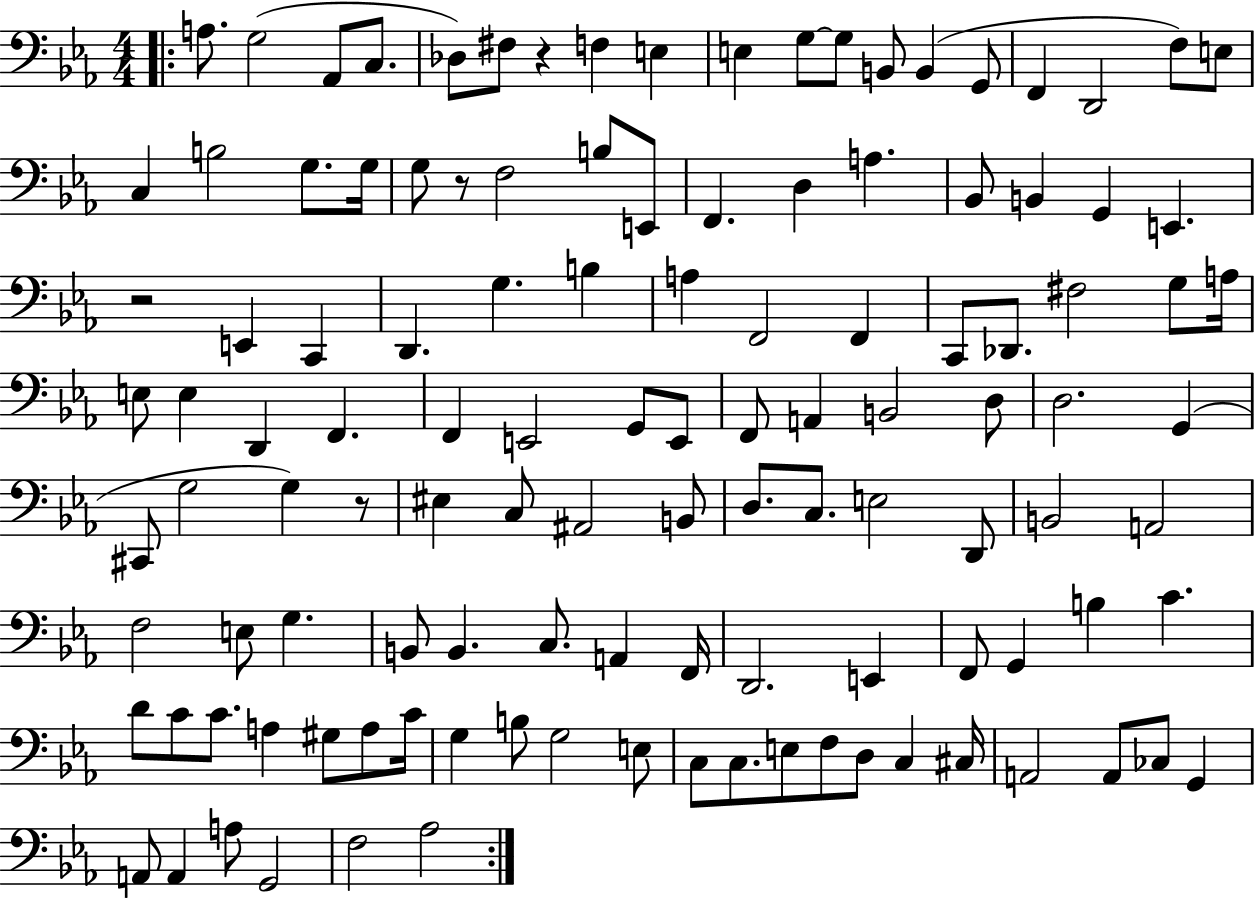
A3/e. G3/h Ab2/e C3/e. Db3/e F#3/e R/q F3/q E3/q E3/q G3/e G3/e B2/e B2/q G2/e F2/q D2/h F3/e E3/e C3/q B3/h G3/e. G3/s G3/e R/e F3/h B3/e E2/e F2/q. D3/q A3/q. Bb2/e B2/q G2/q E2/q. R/h E2/q C2/q D2/q. G3/q. B3/q A3/q F2/h F2/q C2/e Db2/e. F#3/h G3/e A3/s E3/e E3/q D2/q F2/q. F2/q E2/h G2/e E2/e F2/e A2/q B2/h D3/e D3/h. G2/q C#2/e G3/h G3/q R/e E#3/q C3/e A#2/h B2/e D3/e. C3/e. E3/h D2/e B2/h A2/h F3/h E3/e G3/q. B2/e B2/q. C3/e. A2/q F2/s D2/h. E2/q F2/e G2/q B3/q C4/q. D4/e C4/e C4/e. A3/q G#3/e A3/e C4/s G3/q B3/e G3/h E3/e C3/e C3/e. E3/e F3/e D3/e C3/q C#3/s A2/h A2/e Cb3/e G2/q A2/e A2/q A3/e G2/h F3/h Ab3/h